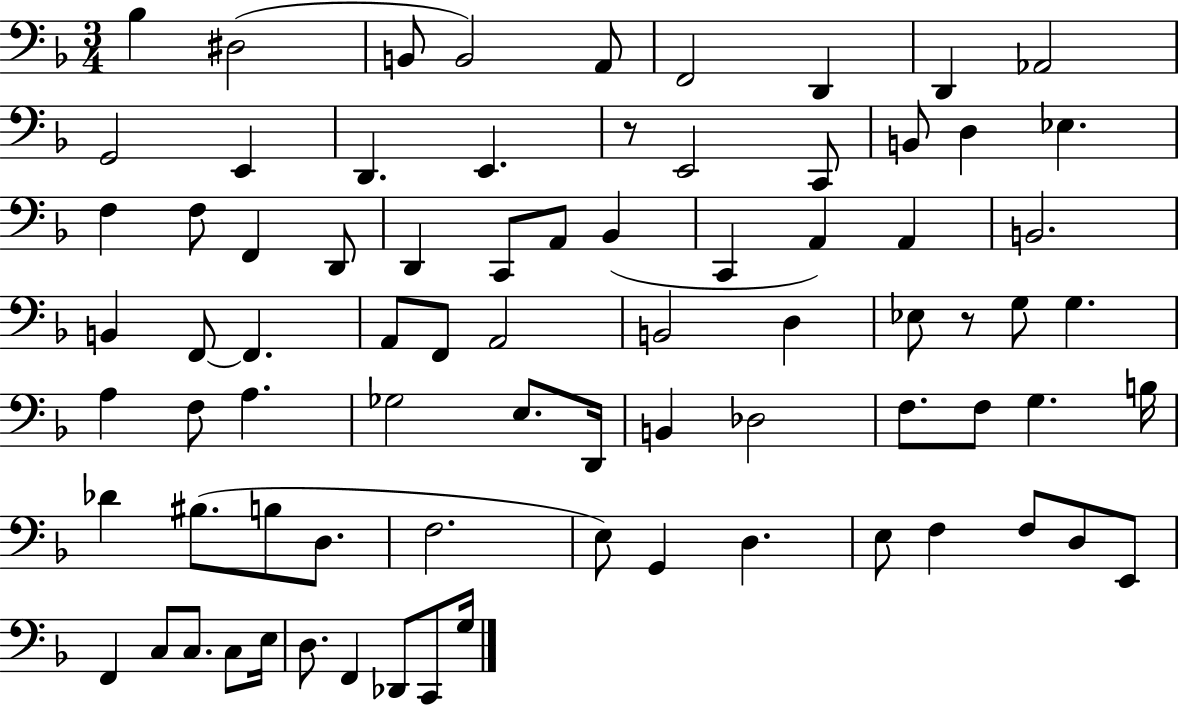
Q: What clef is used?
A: bass